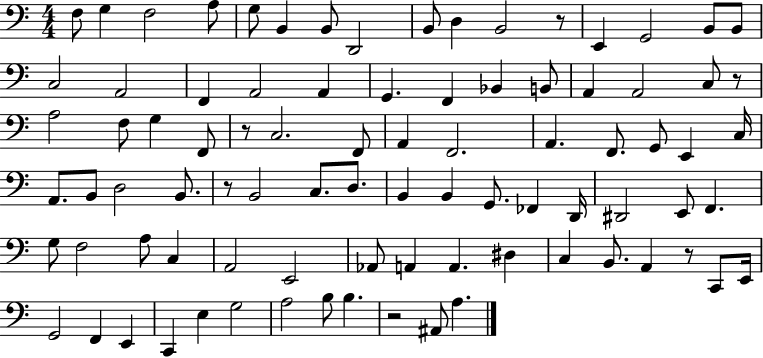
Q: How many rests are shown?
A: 6